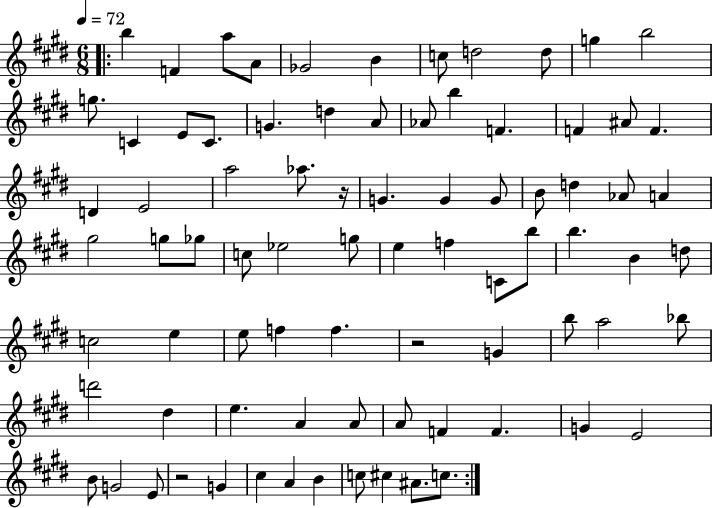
{
  \clef treble
  \numericTimeSignature
  \time 6/8
  \key e \major
  \tempo 4 = 72
  \repeat volta 2 { \bar ".|:" b''4 f'4 a''8 a'8 | ges'2 b'4 | c''8 d''2 d''8 | g''4 b''2 | \break g''8. c'4 e'8 c'8. | g'4. d''4 a'8 | aes'8 b''4 f'4. | f'4 ais'8 f'4. | \break d'4 e'2 | a''2 aes''8. r16 | g'4. g'4 g'8 | b'8 d''4 aes'8 a'4 | \break gis''2 g''8 ges''8 | c''8 ees''2 g''8 | e''4 f''4 c'8 b''8 | b''4. b'4 d''8 | \break c''2 e''4 | e''8 f''4 f''4. | r2 g'4 | b''8 a''2 bes''8 | \break d'''2 dis''4 | e''4. a'4 a'8 | a'8 f'4 f'4. | g'4 e'2 | \break b'8 g'2 e'8 | r2 g'4 | cis''4 a'4 b'4 | c''8 cis''4 ais'8. c''8. | \break }
}